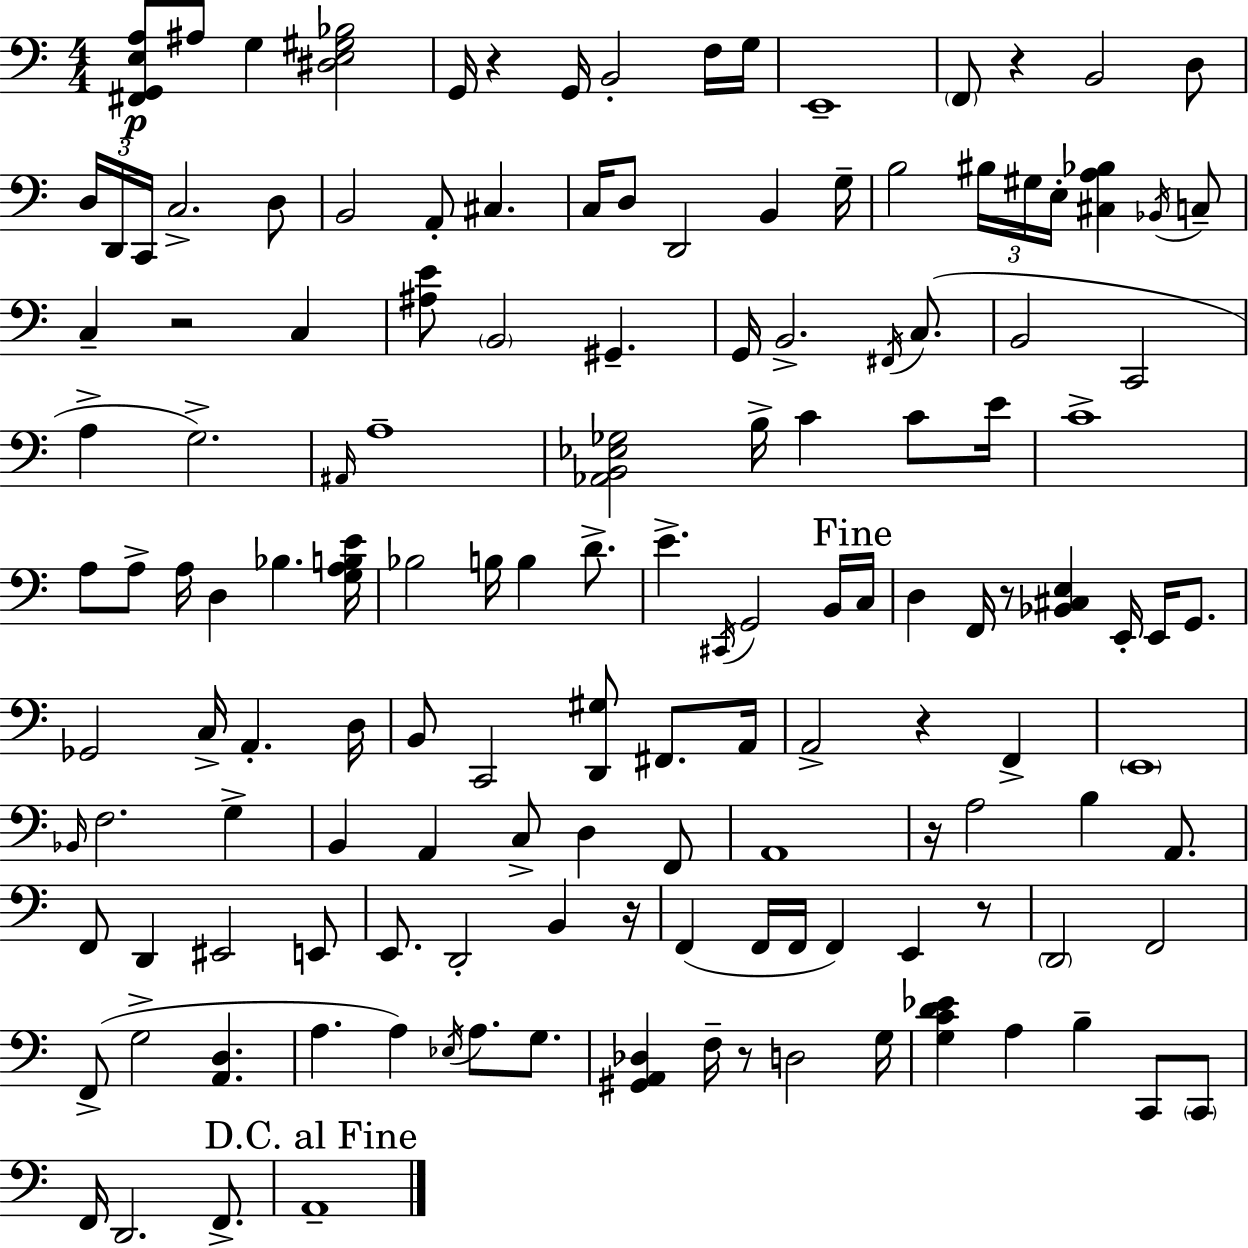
[F#2,G2,E3,A3]/e A#3/e G3/q [D#3,E3,G#3,Bb3]/h G2/s R/q G2/s B2/h F3/s G3/s E2/w F2/e R/q B2/h D3/e 3(D3/s D2/s C2/s) C3/h. D3/e B2/h A2/e C#3/q. C3/s D3/e D2/h B2/q G3/s B3/h 3(B#3/s G#3/s E3/s) [C#3,A3,Bb3]/q {Bb2/s} C3/e C3/q R/h C3/q [A#3,E4]/e B2/h G#2/q. G2/s B2/h. {F#2/s} C3/e. B2/h C2/h A3/q G3/h. {A#2/s} A3/w [Ab2,B2,Eb3,Gb3]/h B3/s C4/q C4/e E4/s C4/w A3/e A3/e A3/s D3/q Bb3/q. [G3,A3,B3,E4]/s Bb3/h B3/s B3/q D4/e. E4/q. {C#2/s} G2/h B2/s C3/s D3/q F2/s R/e [Bb2,C#3,E3]/q E2/s E2/s G2/e. Gb2/h C3/s A2/q. D3/s B2/e C2/h [D2,G#3]/e F#2/e. A2/s A2/h R/q F2/q E2/w {Bb2/s} F3/h. G3/q B2/q A2/q C3/e D3/q F2/e A2/w R/s A3/h B3/q A2/e. F2/e D2/q E#2/h E2/e E2/e. D2/h B2/q R/s F2/q F2/s F2/s F2/q E2/q R/e D2/h F2/h F2/e G3/h [A2,D3]/q. A3/q. A3/q {Eb3/s} A3/e. G3/e. [G#2,A2,Db3]/q F3/s R/e D3/h G3/s [G3,C4,D4,Eb4]/q A3/q B3/q C2/e C2/e F2/s D2/h. F2/e. A2/w